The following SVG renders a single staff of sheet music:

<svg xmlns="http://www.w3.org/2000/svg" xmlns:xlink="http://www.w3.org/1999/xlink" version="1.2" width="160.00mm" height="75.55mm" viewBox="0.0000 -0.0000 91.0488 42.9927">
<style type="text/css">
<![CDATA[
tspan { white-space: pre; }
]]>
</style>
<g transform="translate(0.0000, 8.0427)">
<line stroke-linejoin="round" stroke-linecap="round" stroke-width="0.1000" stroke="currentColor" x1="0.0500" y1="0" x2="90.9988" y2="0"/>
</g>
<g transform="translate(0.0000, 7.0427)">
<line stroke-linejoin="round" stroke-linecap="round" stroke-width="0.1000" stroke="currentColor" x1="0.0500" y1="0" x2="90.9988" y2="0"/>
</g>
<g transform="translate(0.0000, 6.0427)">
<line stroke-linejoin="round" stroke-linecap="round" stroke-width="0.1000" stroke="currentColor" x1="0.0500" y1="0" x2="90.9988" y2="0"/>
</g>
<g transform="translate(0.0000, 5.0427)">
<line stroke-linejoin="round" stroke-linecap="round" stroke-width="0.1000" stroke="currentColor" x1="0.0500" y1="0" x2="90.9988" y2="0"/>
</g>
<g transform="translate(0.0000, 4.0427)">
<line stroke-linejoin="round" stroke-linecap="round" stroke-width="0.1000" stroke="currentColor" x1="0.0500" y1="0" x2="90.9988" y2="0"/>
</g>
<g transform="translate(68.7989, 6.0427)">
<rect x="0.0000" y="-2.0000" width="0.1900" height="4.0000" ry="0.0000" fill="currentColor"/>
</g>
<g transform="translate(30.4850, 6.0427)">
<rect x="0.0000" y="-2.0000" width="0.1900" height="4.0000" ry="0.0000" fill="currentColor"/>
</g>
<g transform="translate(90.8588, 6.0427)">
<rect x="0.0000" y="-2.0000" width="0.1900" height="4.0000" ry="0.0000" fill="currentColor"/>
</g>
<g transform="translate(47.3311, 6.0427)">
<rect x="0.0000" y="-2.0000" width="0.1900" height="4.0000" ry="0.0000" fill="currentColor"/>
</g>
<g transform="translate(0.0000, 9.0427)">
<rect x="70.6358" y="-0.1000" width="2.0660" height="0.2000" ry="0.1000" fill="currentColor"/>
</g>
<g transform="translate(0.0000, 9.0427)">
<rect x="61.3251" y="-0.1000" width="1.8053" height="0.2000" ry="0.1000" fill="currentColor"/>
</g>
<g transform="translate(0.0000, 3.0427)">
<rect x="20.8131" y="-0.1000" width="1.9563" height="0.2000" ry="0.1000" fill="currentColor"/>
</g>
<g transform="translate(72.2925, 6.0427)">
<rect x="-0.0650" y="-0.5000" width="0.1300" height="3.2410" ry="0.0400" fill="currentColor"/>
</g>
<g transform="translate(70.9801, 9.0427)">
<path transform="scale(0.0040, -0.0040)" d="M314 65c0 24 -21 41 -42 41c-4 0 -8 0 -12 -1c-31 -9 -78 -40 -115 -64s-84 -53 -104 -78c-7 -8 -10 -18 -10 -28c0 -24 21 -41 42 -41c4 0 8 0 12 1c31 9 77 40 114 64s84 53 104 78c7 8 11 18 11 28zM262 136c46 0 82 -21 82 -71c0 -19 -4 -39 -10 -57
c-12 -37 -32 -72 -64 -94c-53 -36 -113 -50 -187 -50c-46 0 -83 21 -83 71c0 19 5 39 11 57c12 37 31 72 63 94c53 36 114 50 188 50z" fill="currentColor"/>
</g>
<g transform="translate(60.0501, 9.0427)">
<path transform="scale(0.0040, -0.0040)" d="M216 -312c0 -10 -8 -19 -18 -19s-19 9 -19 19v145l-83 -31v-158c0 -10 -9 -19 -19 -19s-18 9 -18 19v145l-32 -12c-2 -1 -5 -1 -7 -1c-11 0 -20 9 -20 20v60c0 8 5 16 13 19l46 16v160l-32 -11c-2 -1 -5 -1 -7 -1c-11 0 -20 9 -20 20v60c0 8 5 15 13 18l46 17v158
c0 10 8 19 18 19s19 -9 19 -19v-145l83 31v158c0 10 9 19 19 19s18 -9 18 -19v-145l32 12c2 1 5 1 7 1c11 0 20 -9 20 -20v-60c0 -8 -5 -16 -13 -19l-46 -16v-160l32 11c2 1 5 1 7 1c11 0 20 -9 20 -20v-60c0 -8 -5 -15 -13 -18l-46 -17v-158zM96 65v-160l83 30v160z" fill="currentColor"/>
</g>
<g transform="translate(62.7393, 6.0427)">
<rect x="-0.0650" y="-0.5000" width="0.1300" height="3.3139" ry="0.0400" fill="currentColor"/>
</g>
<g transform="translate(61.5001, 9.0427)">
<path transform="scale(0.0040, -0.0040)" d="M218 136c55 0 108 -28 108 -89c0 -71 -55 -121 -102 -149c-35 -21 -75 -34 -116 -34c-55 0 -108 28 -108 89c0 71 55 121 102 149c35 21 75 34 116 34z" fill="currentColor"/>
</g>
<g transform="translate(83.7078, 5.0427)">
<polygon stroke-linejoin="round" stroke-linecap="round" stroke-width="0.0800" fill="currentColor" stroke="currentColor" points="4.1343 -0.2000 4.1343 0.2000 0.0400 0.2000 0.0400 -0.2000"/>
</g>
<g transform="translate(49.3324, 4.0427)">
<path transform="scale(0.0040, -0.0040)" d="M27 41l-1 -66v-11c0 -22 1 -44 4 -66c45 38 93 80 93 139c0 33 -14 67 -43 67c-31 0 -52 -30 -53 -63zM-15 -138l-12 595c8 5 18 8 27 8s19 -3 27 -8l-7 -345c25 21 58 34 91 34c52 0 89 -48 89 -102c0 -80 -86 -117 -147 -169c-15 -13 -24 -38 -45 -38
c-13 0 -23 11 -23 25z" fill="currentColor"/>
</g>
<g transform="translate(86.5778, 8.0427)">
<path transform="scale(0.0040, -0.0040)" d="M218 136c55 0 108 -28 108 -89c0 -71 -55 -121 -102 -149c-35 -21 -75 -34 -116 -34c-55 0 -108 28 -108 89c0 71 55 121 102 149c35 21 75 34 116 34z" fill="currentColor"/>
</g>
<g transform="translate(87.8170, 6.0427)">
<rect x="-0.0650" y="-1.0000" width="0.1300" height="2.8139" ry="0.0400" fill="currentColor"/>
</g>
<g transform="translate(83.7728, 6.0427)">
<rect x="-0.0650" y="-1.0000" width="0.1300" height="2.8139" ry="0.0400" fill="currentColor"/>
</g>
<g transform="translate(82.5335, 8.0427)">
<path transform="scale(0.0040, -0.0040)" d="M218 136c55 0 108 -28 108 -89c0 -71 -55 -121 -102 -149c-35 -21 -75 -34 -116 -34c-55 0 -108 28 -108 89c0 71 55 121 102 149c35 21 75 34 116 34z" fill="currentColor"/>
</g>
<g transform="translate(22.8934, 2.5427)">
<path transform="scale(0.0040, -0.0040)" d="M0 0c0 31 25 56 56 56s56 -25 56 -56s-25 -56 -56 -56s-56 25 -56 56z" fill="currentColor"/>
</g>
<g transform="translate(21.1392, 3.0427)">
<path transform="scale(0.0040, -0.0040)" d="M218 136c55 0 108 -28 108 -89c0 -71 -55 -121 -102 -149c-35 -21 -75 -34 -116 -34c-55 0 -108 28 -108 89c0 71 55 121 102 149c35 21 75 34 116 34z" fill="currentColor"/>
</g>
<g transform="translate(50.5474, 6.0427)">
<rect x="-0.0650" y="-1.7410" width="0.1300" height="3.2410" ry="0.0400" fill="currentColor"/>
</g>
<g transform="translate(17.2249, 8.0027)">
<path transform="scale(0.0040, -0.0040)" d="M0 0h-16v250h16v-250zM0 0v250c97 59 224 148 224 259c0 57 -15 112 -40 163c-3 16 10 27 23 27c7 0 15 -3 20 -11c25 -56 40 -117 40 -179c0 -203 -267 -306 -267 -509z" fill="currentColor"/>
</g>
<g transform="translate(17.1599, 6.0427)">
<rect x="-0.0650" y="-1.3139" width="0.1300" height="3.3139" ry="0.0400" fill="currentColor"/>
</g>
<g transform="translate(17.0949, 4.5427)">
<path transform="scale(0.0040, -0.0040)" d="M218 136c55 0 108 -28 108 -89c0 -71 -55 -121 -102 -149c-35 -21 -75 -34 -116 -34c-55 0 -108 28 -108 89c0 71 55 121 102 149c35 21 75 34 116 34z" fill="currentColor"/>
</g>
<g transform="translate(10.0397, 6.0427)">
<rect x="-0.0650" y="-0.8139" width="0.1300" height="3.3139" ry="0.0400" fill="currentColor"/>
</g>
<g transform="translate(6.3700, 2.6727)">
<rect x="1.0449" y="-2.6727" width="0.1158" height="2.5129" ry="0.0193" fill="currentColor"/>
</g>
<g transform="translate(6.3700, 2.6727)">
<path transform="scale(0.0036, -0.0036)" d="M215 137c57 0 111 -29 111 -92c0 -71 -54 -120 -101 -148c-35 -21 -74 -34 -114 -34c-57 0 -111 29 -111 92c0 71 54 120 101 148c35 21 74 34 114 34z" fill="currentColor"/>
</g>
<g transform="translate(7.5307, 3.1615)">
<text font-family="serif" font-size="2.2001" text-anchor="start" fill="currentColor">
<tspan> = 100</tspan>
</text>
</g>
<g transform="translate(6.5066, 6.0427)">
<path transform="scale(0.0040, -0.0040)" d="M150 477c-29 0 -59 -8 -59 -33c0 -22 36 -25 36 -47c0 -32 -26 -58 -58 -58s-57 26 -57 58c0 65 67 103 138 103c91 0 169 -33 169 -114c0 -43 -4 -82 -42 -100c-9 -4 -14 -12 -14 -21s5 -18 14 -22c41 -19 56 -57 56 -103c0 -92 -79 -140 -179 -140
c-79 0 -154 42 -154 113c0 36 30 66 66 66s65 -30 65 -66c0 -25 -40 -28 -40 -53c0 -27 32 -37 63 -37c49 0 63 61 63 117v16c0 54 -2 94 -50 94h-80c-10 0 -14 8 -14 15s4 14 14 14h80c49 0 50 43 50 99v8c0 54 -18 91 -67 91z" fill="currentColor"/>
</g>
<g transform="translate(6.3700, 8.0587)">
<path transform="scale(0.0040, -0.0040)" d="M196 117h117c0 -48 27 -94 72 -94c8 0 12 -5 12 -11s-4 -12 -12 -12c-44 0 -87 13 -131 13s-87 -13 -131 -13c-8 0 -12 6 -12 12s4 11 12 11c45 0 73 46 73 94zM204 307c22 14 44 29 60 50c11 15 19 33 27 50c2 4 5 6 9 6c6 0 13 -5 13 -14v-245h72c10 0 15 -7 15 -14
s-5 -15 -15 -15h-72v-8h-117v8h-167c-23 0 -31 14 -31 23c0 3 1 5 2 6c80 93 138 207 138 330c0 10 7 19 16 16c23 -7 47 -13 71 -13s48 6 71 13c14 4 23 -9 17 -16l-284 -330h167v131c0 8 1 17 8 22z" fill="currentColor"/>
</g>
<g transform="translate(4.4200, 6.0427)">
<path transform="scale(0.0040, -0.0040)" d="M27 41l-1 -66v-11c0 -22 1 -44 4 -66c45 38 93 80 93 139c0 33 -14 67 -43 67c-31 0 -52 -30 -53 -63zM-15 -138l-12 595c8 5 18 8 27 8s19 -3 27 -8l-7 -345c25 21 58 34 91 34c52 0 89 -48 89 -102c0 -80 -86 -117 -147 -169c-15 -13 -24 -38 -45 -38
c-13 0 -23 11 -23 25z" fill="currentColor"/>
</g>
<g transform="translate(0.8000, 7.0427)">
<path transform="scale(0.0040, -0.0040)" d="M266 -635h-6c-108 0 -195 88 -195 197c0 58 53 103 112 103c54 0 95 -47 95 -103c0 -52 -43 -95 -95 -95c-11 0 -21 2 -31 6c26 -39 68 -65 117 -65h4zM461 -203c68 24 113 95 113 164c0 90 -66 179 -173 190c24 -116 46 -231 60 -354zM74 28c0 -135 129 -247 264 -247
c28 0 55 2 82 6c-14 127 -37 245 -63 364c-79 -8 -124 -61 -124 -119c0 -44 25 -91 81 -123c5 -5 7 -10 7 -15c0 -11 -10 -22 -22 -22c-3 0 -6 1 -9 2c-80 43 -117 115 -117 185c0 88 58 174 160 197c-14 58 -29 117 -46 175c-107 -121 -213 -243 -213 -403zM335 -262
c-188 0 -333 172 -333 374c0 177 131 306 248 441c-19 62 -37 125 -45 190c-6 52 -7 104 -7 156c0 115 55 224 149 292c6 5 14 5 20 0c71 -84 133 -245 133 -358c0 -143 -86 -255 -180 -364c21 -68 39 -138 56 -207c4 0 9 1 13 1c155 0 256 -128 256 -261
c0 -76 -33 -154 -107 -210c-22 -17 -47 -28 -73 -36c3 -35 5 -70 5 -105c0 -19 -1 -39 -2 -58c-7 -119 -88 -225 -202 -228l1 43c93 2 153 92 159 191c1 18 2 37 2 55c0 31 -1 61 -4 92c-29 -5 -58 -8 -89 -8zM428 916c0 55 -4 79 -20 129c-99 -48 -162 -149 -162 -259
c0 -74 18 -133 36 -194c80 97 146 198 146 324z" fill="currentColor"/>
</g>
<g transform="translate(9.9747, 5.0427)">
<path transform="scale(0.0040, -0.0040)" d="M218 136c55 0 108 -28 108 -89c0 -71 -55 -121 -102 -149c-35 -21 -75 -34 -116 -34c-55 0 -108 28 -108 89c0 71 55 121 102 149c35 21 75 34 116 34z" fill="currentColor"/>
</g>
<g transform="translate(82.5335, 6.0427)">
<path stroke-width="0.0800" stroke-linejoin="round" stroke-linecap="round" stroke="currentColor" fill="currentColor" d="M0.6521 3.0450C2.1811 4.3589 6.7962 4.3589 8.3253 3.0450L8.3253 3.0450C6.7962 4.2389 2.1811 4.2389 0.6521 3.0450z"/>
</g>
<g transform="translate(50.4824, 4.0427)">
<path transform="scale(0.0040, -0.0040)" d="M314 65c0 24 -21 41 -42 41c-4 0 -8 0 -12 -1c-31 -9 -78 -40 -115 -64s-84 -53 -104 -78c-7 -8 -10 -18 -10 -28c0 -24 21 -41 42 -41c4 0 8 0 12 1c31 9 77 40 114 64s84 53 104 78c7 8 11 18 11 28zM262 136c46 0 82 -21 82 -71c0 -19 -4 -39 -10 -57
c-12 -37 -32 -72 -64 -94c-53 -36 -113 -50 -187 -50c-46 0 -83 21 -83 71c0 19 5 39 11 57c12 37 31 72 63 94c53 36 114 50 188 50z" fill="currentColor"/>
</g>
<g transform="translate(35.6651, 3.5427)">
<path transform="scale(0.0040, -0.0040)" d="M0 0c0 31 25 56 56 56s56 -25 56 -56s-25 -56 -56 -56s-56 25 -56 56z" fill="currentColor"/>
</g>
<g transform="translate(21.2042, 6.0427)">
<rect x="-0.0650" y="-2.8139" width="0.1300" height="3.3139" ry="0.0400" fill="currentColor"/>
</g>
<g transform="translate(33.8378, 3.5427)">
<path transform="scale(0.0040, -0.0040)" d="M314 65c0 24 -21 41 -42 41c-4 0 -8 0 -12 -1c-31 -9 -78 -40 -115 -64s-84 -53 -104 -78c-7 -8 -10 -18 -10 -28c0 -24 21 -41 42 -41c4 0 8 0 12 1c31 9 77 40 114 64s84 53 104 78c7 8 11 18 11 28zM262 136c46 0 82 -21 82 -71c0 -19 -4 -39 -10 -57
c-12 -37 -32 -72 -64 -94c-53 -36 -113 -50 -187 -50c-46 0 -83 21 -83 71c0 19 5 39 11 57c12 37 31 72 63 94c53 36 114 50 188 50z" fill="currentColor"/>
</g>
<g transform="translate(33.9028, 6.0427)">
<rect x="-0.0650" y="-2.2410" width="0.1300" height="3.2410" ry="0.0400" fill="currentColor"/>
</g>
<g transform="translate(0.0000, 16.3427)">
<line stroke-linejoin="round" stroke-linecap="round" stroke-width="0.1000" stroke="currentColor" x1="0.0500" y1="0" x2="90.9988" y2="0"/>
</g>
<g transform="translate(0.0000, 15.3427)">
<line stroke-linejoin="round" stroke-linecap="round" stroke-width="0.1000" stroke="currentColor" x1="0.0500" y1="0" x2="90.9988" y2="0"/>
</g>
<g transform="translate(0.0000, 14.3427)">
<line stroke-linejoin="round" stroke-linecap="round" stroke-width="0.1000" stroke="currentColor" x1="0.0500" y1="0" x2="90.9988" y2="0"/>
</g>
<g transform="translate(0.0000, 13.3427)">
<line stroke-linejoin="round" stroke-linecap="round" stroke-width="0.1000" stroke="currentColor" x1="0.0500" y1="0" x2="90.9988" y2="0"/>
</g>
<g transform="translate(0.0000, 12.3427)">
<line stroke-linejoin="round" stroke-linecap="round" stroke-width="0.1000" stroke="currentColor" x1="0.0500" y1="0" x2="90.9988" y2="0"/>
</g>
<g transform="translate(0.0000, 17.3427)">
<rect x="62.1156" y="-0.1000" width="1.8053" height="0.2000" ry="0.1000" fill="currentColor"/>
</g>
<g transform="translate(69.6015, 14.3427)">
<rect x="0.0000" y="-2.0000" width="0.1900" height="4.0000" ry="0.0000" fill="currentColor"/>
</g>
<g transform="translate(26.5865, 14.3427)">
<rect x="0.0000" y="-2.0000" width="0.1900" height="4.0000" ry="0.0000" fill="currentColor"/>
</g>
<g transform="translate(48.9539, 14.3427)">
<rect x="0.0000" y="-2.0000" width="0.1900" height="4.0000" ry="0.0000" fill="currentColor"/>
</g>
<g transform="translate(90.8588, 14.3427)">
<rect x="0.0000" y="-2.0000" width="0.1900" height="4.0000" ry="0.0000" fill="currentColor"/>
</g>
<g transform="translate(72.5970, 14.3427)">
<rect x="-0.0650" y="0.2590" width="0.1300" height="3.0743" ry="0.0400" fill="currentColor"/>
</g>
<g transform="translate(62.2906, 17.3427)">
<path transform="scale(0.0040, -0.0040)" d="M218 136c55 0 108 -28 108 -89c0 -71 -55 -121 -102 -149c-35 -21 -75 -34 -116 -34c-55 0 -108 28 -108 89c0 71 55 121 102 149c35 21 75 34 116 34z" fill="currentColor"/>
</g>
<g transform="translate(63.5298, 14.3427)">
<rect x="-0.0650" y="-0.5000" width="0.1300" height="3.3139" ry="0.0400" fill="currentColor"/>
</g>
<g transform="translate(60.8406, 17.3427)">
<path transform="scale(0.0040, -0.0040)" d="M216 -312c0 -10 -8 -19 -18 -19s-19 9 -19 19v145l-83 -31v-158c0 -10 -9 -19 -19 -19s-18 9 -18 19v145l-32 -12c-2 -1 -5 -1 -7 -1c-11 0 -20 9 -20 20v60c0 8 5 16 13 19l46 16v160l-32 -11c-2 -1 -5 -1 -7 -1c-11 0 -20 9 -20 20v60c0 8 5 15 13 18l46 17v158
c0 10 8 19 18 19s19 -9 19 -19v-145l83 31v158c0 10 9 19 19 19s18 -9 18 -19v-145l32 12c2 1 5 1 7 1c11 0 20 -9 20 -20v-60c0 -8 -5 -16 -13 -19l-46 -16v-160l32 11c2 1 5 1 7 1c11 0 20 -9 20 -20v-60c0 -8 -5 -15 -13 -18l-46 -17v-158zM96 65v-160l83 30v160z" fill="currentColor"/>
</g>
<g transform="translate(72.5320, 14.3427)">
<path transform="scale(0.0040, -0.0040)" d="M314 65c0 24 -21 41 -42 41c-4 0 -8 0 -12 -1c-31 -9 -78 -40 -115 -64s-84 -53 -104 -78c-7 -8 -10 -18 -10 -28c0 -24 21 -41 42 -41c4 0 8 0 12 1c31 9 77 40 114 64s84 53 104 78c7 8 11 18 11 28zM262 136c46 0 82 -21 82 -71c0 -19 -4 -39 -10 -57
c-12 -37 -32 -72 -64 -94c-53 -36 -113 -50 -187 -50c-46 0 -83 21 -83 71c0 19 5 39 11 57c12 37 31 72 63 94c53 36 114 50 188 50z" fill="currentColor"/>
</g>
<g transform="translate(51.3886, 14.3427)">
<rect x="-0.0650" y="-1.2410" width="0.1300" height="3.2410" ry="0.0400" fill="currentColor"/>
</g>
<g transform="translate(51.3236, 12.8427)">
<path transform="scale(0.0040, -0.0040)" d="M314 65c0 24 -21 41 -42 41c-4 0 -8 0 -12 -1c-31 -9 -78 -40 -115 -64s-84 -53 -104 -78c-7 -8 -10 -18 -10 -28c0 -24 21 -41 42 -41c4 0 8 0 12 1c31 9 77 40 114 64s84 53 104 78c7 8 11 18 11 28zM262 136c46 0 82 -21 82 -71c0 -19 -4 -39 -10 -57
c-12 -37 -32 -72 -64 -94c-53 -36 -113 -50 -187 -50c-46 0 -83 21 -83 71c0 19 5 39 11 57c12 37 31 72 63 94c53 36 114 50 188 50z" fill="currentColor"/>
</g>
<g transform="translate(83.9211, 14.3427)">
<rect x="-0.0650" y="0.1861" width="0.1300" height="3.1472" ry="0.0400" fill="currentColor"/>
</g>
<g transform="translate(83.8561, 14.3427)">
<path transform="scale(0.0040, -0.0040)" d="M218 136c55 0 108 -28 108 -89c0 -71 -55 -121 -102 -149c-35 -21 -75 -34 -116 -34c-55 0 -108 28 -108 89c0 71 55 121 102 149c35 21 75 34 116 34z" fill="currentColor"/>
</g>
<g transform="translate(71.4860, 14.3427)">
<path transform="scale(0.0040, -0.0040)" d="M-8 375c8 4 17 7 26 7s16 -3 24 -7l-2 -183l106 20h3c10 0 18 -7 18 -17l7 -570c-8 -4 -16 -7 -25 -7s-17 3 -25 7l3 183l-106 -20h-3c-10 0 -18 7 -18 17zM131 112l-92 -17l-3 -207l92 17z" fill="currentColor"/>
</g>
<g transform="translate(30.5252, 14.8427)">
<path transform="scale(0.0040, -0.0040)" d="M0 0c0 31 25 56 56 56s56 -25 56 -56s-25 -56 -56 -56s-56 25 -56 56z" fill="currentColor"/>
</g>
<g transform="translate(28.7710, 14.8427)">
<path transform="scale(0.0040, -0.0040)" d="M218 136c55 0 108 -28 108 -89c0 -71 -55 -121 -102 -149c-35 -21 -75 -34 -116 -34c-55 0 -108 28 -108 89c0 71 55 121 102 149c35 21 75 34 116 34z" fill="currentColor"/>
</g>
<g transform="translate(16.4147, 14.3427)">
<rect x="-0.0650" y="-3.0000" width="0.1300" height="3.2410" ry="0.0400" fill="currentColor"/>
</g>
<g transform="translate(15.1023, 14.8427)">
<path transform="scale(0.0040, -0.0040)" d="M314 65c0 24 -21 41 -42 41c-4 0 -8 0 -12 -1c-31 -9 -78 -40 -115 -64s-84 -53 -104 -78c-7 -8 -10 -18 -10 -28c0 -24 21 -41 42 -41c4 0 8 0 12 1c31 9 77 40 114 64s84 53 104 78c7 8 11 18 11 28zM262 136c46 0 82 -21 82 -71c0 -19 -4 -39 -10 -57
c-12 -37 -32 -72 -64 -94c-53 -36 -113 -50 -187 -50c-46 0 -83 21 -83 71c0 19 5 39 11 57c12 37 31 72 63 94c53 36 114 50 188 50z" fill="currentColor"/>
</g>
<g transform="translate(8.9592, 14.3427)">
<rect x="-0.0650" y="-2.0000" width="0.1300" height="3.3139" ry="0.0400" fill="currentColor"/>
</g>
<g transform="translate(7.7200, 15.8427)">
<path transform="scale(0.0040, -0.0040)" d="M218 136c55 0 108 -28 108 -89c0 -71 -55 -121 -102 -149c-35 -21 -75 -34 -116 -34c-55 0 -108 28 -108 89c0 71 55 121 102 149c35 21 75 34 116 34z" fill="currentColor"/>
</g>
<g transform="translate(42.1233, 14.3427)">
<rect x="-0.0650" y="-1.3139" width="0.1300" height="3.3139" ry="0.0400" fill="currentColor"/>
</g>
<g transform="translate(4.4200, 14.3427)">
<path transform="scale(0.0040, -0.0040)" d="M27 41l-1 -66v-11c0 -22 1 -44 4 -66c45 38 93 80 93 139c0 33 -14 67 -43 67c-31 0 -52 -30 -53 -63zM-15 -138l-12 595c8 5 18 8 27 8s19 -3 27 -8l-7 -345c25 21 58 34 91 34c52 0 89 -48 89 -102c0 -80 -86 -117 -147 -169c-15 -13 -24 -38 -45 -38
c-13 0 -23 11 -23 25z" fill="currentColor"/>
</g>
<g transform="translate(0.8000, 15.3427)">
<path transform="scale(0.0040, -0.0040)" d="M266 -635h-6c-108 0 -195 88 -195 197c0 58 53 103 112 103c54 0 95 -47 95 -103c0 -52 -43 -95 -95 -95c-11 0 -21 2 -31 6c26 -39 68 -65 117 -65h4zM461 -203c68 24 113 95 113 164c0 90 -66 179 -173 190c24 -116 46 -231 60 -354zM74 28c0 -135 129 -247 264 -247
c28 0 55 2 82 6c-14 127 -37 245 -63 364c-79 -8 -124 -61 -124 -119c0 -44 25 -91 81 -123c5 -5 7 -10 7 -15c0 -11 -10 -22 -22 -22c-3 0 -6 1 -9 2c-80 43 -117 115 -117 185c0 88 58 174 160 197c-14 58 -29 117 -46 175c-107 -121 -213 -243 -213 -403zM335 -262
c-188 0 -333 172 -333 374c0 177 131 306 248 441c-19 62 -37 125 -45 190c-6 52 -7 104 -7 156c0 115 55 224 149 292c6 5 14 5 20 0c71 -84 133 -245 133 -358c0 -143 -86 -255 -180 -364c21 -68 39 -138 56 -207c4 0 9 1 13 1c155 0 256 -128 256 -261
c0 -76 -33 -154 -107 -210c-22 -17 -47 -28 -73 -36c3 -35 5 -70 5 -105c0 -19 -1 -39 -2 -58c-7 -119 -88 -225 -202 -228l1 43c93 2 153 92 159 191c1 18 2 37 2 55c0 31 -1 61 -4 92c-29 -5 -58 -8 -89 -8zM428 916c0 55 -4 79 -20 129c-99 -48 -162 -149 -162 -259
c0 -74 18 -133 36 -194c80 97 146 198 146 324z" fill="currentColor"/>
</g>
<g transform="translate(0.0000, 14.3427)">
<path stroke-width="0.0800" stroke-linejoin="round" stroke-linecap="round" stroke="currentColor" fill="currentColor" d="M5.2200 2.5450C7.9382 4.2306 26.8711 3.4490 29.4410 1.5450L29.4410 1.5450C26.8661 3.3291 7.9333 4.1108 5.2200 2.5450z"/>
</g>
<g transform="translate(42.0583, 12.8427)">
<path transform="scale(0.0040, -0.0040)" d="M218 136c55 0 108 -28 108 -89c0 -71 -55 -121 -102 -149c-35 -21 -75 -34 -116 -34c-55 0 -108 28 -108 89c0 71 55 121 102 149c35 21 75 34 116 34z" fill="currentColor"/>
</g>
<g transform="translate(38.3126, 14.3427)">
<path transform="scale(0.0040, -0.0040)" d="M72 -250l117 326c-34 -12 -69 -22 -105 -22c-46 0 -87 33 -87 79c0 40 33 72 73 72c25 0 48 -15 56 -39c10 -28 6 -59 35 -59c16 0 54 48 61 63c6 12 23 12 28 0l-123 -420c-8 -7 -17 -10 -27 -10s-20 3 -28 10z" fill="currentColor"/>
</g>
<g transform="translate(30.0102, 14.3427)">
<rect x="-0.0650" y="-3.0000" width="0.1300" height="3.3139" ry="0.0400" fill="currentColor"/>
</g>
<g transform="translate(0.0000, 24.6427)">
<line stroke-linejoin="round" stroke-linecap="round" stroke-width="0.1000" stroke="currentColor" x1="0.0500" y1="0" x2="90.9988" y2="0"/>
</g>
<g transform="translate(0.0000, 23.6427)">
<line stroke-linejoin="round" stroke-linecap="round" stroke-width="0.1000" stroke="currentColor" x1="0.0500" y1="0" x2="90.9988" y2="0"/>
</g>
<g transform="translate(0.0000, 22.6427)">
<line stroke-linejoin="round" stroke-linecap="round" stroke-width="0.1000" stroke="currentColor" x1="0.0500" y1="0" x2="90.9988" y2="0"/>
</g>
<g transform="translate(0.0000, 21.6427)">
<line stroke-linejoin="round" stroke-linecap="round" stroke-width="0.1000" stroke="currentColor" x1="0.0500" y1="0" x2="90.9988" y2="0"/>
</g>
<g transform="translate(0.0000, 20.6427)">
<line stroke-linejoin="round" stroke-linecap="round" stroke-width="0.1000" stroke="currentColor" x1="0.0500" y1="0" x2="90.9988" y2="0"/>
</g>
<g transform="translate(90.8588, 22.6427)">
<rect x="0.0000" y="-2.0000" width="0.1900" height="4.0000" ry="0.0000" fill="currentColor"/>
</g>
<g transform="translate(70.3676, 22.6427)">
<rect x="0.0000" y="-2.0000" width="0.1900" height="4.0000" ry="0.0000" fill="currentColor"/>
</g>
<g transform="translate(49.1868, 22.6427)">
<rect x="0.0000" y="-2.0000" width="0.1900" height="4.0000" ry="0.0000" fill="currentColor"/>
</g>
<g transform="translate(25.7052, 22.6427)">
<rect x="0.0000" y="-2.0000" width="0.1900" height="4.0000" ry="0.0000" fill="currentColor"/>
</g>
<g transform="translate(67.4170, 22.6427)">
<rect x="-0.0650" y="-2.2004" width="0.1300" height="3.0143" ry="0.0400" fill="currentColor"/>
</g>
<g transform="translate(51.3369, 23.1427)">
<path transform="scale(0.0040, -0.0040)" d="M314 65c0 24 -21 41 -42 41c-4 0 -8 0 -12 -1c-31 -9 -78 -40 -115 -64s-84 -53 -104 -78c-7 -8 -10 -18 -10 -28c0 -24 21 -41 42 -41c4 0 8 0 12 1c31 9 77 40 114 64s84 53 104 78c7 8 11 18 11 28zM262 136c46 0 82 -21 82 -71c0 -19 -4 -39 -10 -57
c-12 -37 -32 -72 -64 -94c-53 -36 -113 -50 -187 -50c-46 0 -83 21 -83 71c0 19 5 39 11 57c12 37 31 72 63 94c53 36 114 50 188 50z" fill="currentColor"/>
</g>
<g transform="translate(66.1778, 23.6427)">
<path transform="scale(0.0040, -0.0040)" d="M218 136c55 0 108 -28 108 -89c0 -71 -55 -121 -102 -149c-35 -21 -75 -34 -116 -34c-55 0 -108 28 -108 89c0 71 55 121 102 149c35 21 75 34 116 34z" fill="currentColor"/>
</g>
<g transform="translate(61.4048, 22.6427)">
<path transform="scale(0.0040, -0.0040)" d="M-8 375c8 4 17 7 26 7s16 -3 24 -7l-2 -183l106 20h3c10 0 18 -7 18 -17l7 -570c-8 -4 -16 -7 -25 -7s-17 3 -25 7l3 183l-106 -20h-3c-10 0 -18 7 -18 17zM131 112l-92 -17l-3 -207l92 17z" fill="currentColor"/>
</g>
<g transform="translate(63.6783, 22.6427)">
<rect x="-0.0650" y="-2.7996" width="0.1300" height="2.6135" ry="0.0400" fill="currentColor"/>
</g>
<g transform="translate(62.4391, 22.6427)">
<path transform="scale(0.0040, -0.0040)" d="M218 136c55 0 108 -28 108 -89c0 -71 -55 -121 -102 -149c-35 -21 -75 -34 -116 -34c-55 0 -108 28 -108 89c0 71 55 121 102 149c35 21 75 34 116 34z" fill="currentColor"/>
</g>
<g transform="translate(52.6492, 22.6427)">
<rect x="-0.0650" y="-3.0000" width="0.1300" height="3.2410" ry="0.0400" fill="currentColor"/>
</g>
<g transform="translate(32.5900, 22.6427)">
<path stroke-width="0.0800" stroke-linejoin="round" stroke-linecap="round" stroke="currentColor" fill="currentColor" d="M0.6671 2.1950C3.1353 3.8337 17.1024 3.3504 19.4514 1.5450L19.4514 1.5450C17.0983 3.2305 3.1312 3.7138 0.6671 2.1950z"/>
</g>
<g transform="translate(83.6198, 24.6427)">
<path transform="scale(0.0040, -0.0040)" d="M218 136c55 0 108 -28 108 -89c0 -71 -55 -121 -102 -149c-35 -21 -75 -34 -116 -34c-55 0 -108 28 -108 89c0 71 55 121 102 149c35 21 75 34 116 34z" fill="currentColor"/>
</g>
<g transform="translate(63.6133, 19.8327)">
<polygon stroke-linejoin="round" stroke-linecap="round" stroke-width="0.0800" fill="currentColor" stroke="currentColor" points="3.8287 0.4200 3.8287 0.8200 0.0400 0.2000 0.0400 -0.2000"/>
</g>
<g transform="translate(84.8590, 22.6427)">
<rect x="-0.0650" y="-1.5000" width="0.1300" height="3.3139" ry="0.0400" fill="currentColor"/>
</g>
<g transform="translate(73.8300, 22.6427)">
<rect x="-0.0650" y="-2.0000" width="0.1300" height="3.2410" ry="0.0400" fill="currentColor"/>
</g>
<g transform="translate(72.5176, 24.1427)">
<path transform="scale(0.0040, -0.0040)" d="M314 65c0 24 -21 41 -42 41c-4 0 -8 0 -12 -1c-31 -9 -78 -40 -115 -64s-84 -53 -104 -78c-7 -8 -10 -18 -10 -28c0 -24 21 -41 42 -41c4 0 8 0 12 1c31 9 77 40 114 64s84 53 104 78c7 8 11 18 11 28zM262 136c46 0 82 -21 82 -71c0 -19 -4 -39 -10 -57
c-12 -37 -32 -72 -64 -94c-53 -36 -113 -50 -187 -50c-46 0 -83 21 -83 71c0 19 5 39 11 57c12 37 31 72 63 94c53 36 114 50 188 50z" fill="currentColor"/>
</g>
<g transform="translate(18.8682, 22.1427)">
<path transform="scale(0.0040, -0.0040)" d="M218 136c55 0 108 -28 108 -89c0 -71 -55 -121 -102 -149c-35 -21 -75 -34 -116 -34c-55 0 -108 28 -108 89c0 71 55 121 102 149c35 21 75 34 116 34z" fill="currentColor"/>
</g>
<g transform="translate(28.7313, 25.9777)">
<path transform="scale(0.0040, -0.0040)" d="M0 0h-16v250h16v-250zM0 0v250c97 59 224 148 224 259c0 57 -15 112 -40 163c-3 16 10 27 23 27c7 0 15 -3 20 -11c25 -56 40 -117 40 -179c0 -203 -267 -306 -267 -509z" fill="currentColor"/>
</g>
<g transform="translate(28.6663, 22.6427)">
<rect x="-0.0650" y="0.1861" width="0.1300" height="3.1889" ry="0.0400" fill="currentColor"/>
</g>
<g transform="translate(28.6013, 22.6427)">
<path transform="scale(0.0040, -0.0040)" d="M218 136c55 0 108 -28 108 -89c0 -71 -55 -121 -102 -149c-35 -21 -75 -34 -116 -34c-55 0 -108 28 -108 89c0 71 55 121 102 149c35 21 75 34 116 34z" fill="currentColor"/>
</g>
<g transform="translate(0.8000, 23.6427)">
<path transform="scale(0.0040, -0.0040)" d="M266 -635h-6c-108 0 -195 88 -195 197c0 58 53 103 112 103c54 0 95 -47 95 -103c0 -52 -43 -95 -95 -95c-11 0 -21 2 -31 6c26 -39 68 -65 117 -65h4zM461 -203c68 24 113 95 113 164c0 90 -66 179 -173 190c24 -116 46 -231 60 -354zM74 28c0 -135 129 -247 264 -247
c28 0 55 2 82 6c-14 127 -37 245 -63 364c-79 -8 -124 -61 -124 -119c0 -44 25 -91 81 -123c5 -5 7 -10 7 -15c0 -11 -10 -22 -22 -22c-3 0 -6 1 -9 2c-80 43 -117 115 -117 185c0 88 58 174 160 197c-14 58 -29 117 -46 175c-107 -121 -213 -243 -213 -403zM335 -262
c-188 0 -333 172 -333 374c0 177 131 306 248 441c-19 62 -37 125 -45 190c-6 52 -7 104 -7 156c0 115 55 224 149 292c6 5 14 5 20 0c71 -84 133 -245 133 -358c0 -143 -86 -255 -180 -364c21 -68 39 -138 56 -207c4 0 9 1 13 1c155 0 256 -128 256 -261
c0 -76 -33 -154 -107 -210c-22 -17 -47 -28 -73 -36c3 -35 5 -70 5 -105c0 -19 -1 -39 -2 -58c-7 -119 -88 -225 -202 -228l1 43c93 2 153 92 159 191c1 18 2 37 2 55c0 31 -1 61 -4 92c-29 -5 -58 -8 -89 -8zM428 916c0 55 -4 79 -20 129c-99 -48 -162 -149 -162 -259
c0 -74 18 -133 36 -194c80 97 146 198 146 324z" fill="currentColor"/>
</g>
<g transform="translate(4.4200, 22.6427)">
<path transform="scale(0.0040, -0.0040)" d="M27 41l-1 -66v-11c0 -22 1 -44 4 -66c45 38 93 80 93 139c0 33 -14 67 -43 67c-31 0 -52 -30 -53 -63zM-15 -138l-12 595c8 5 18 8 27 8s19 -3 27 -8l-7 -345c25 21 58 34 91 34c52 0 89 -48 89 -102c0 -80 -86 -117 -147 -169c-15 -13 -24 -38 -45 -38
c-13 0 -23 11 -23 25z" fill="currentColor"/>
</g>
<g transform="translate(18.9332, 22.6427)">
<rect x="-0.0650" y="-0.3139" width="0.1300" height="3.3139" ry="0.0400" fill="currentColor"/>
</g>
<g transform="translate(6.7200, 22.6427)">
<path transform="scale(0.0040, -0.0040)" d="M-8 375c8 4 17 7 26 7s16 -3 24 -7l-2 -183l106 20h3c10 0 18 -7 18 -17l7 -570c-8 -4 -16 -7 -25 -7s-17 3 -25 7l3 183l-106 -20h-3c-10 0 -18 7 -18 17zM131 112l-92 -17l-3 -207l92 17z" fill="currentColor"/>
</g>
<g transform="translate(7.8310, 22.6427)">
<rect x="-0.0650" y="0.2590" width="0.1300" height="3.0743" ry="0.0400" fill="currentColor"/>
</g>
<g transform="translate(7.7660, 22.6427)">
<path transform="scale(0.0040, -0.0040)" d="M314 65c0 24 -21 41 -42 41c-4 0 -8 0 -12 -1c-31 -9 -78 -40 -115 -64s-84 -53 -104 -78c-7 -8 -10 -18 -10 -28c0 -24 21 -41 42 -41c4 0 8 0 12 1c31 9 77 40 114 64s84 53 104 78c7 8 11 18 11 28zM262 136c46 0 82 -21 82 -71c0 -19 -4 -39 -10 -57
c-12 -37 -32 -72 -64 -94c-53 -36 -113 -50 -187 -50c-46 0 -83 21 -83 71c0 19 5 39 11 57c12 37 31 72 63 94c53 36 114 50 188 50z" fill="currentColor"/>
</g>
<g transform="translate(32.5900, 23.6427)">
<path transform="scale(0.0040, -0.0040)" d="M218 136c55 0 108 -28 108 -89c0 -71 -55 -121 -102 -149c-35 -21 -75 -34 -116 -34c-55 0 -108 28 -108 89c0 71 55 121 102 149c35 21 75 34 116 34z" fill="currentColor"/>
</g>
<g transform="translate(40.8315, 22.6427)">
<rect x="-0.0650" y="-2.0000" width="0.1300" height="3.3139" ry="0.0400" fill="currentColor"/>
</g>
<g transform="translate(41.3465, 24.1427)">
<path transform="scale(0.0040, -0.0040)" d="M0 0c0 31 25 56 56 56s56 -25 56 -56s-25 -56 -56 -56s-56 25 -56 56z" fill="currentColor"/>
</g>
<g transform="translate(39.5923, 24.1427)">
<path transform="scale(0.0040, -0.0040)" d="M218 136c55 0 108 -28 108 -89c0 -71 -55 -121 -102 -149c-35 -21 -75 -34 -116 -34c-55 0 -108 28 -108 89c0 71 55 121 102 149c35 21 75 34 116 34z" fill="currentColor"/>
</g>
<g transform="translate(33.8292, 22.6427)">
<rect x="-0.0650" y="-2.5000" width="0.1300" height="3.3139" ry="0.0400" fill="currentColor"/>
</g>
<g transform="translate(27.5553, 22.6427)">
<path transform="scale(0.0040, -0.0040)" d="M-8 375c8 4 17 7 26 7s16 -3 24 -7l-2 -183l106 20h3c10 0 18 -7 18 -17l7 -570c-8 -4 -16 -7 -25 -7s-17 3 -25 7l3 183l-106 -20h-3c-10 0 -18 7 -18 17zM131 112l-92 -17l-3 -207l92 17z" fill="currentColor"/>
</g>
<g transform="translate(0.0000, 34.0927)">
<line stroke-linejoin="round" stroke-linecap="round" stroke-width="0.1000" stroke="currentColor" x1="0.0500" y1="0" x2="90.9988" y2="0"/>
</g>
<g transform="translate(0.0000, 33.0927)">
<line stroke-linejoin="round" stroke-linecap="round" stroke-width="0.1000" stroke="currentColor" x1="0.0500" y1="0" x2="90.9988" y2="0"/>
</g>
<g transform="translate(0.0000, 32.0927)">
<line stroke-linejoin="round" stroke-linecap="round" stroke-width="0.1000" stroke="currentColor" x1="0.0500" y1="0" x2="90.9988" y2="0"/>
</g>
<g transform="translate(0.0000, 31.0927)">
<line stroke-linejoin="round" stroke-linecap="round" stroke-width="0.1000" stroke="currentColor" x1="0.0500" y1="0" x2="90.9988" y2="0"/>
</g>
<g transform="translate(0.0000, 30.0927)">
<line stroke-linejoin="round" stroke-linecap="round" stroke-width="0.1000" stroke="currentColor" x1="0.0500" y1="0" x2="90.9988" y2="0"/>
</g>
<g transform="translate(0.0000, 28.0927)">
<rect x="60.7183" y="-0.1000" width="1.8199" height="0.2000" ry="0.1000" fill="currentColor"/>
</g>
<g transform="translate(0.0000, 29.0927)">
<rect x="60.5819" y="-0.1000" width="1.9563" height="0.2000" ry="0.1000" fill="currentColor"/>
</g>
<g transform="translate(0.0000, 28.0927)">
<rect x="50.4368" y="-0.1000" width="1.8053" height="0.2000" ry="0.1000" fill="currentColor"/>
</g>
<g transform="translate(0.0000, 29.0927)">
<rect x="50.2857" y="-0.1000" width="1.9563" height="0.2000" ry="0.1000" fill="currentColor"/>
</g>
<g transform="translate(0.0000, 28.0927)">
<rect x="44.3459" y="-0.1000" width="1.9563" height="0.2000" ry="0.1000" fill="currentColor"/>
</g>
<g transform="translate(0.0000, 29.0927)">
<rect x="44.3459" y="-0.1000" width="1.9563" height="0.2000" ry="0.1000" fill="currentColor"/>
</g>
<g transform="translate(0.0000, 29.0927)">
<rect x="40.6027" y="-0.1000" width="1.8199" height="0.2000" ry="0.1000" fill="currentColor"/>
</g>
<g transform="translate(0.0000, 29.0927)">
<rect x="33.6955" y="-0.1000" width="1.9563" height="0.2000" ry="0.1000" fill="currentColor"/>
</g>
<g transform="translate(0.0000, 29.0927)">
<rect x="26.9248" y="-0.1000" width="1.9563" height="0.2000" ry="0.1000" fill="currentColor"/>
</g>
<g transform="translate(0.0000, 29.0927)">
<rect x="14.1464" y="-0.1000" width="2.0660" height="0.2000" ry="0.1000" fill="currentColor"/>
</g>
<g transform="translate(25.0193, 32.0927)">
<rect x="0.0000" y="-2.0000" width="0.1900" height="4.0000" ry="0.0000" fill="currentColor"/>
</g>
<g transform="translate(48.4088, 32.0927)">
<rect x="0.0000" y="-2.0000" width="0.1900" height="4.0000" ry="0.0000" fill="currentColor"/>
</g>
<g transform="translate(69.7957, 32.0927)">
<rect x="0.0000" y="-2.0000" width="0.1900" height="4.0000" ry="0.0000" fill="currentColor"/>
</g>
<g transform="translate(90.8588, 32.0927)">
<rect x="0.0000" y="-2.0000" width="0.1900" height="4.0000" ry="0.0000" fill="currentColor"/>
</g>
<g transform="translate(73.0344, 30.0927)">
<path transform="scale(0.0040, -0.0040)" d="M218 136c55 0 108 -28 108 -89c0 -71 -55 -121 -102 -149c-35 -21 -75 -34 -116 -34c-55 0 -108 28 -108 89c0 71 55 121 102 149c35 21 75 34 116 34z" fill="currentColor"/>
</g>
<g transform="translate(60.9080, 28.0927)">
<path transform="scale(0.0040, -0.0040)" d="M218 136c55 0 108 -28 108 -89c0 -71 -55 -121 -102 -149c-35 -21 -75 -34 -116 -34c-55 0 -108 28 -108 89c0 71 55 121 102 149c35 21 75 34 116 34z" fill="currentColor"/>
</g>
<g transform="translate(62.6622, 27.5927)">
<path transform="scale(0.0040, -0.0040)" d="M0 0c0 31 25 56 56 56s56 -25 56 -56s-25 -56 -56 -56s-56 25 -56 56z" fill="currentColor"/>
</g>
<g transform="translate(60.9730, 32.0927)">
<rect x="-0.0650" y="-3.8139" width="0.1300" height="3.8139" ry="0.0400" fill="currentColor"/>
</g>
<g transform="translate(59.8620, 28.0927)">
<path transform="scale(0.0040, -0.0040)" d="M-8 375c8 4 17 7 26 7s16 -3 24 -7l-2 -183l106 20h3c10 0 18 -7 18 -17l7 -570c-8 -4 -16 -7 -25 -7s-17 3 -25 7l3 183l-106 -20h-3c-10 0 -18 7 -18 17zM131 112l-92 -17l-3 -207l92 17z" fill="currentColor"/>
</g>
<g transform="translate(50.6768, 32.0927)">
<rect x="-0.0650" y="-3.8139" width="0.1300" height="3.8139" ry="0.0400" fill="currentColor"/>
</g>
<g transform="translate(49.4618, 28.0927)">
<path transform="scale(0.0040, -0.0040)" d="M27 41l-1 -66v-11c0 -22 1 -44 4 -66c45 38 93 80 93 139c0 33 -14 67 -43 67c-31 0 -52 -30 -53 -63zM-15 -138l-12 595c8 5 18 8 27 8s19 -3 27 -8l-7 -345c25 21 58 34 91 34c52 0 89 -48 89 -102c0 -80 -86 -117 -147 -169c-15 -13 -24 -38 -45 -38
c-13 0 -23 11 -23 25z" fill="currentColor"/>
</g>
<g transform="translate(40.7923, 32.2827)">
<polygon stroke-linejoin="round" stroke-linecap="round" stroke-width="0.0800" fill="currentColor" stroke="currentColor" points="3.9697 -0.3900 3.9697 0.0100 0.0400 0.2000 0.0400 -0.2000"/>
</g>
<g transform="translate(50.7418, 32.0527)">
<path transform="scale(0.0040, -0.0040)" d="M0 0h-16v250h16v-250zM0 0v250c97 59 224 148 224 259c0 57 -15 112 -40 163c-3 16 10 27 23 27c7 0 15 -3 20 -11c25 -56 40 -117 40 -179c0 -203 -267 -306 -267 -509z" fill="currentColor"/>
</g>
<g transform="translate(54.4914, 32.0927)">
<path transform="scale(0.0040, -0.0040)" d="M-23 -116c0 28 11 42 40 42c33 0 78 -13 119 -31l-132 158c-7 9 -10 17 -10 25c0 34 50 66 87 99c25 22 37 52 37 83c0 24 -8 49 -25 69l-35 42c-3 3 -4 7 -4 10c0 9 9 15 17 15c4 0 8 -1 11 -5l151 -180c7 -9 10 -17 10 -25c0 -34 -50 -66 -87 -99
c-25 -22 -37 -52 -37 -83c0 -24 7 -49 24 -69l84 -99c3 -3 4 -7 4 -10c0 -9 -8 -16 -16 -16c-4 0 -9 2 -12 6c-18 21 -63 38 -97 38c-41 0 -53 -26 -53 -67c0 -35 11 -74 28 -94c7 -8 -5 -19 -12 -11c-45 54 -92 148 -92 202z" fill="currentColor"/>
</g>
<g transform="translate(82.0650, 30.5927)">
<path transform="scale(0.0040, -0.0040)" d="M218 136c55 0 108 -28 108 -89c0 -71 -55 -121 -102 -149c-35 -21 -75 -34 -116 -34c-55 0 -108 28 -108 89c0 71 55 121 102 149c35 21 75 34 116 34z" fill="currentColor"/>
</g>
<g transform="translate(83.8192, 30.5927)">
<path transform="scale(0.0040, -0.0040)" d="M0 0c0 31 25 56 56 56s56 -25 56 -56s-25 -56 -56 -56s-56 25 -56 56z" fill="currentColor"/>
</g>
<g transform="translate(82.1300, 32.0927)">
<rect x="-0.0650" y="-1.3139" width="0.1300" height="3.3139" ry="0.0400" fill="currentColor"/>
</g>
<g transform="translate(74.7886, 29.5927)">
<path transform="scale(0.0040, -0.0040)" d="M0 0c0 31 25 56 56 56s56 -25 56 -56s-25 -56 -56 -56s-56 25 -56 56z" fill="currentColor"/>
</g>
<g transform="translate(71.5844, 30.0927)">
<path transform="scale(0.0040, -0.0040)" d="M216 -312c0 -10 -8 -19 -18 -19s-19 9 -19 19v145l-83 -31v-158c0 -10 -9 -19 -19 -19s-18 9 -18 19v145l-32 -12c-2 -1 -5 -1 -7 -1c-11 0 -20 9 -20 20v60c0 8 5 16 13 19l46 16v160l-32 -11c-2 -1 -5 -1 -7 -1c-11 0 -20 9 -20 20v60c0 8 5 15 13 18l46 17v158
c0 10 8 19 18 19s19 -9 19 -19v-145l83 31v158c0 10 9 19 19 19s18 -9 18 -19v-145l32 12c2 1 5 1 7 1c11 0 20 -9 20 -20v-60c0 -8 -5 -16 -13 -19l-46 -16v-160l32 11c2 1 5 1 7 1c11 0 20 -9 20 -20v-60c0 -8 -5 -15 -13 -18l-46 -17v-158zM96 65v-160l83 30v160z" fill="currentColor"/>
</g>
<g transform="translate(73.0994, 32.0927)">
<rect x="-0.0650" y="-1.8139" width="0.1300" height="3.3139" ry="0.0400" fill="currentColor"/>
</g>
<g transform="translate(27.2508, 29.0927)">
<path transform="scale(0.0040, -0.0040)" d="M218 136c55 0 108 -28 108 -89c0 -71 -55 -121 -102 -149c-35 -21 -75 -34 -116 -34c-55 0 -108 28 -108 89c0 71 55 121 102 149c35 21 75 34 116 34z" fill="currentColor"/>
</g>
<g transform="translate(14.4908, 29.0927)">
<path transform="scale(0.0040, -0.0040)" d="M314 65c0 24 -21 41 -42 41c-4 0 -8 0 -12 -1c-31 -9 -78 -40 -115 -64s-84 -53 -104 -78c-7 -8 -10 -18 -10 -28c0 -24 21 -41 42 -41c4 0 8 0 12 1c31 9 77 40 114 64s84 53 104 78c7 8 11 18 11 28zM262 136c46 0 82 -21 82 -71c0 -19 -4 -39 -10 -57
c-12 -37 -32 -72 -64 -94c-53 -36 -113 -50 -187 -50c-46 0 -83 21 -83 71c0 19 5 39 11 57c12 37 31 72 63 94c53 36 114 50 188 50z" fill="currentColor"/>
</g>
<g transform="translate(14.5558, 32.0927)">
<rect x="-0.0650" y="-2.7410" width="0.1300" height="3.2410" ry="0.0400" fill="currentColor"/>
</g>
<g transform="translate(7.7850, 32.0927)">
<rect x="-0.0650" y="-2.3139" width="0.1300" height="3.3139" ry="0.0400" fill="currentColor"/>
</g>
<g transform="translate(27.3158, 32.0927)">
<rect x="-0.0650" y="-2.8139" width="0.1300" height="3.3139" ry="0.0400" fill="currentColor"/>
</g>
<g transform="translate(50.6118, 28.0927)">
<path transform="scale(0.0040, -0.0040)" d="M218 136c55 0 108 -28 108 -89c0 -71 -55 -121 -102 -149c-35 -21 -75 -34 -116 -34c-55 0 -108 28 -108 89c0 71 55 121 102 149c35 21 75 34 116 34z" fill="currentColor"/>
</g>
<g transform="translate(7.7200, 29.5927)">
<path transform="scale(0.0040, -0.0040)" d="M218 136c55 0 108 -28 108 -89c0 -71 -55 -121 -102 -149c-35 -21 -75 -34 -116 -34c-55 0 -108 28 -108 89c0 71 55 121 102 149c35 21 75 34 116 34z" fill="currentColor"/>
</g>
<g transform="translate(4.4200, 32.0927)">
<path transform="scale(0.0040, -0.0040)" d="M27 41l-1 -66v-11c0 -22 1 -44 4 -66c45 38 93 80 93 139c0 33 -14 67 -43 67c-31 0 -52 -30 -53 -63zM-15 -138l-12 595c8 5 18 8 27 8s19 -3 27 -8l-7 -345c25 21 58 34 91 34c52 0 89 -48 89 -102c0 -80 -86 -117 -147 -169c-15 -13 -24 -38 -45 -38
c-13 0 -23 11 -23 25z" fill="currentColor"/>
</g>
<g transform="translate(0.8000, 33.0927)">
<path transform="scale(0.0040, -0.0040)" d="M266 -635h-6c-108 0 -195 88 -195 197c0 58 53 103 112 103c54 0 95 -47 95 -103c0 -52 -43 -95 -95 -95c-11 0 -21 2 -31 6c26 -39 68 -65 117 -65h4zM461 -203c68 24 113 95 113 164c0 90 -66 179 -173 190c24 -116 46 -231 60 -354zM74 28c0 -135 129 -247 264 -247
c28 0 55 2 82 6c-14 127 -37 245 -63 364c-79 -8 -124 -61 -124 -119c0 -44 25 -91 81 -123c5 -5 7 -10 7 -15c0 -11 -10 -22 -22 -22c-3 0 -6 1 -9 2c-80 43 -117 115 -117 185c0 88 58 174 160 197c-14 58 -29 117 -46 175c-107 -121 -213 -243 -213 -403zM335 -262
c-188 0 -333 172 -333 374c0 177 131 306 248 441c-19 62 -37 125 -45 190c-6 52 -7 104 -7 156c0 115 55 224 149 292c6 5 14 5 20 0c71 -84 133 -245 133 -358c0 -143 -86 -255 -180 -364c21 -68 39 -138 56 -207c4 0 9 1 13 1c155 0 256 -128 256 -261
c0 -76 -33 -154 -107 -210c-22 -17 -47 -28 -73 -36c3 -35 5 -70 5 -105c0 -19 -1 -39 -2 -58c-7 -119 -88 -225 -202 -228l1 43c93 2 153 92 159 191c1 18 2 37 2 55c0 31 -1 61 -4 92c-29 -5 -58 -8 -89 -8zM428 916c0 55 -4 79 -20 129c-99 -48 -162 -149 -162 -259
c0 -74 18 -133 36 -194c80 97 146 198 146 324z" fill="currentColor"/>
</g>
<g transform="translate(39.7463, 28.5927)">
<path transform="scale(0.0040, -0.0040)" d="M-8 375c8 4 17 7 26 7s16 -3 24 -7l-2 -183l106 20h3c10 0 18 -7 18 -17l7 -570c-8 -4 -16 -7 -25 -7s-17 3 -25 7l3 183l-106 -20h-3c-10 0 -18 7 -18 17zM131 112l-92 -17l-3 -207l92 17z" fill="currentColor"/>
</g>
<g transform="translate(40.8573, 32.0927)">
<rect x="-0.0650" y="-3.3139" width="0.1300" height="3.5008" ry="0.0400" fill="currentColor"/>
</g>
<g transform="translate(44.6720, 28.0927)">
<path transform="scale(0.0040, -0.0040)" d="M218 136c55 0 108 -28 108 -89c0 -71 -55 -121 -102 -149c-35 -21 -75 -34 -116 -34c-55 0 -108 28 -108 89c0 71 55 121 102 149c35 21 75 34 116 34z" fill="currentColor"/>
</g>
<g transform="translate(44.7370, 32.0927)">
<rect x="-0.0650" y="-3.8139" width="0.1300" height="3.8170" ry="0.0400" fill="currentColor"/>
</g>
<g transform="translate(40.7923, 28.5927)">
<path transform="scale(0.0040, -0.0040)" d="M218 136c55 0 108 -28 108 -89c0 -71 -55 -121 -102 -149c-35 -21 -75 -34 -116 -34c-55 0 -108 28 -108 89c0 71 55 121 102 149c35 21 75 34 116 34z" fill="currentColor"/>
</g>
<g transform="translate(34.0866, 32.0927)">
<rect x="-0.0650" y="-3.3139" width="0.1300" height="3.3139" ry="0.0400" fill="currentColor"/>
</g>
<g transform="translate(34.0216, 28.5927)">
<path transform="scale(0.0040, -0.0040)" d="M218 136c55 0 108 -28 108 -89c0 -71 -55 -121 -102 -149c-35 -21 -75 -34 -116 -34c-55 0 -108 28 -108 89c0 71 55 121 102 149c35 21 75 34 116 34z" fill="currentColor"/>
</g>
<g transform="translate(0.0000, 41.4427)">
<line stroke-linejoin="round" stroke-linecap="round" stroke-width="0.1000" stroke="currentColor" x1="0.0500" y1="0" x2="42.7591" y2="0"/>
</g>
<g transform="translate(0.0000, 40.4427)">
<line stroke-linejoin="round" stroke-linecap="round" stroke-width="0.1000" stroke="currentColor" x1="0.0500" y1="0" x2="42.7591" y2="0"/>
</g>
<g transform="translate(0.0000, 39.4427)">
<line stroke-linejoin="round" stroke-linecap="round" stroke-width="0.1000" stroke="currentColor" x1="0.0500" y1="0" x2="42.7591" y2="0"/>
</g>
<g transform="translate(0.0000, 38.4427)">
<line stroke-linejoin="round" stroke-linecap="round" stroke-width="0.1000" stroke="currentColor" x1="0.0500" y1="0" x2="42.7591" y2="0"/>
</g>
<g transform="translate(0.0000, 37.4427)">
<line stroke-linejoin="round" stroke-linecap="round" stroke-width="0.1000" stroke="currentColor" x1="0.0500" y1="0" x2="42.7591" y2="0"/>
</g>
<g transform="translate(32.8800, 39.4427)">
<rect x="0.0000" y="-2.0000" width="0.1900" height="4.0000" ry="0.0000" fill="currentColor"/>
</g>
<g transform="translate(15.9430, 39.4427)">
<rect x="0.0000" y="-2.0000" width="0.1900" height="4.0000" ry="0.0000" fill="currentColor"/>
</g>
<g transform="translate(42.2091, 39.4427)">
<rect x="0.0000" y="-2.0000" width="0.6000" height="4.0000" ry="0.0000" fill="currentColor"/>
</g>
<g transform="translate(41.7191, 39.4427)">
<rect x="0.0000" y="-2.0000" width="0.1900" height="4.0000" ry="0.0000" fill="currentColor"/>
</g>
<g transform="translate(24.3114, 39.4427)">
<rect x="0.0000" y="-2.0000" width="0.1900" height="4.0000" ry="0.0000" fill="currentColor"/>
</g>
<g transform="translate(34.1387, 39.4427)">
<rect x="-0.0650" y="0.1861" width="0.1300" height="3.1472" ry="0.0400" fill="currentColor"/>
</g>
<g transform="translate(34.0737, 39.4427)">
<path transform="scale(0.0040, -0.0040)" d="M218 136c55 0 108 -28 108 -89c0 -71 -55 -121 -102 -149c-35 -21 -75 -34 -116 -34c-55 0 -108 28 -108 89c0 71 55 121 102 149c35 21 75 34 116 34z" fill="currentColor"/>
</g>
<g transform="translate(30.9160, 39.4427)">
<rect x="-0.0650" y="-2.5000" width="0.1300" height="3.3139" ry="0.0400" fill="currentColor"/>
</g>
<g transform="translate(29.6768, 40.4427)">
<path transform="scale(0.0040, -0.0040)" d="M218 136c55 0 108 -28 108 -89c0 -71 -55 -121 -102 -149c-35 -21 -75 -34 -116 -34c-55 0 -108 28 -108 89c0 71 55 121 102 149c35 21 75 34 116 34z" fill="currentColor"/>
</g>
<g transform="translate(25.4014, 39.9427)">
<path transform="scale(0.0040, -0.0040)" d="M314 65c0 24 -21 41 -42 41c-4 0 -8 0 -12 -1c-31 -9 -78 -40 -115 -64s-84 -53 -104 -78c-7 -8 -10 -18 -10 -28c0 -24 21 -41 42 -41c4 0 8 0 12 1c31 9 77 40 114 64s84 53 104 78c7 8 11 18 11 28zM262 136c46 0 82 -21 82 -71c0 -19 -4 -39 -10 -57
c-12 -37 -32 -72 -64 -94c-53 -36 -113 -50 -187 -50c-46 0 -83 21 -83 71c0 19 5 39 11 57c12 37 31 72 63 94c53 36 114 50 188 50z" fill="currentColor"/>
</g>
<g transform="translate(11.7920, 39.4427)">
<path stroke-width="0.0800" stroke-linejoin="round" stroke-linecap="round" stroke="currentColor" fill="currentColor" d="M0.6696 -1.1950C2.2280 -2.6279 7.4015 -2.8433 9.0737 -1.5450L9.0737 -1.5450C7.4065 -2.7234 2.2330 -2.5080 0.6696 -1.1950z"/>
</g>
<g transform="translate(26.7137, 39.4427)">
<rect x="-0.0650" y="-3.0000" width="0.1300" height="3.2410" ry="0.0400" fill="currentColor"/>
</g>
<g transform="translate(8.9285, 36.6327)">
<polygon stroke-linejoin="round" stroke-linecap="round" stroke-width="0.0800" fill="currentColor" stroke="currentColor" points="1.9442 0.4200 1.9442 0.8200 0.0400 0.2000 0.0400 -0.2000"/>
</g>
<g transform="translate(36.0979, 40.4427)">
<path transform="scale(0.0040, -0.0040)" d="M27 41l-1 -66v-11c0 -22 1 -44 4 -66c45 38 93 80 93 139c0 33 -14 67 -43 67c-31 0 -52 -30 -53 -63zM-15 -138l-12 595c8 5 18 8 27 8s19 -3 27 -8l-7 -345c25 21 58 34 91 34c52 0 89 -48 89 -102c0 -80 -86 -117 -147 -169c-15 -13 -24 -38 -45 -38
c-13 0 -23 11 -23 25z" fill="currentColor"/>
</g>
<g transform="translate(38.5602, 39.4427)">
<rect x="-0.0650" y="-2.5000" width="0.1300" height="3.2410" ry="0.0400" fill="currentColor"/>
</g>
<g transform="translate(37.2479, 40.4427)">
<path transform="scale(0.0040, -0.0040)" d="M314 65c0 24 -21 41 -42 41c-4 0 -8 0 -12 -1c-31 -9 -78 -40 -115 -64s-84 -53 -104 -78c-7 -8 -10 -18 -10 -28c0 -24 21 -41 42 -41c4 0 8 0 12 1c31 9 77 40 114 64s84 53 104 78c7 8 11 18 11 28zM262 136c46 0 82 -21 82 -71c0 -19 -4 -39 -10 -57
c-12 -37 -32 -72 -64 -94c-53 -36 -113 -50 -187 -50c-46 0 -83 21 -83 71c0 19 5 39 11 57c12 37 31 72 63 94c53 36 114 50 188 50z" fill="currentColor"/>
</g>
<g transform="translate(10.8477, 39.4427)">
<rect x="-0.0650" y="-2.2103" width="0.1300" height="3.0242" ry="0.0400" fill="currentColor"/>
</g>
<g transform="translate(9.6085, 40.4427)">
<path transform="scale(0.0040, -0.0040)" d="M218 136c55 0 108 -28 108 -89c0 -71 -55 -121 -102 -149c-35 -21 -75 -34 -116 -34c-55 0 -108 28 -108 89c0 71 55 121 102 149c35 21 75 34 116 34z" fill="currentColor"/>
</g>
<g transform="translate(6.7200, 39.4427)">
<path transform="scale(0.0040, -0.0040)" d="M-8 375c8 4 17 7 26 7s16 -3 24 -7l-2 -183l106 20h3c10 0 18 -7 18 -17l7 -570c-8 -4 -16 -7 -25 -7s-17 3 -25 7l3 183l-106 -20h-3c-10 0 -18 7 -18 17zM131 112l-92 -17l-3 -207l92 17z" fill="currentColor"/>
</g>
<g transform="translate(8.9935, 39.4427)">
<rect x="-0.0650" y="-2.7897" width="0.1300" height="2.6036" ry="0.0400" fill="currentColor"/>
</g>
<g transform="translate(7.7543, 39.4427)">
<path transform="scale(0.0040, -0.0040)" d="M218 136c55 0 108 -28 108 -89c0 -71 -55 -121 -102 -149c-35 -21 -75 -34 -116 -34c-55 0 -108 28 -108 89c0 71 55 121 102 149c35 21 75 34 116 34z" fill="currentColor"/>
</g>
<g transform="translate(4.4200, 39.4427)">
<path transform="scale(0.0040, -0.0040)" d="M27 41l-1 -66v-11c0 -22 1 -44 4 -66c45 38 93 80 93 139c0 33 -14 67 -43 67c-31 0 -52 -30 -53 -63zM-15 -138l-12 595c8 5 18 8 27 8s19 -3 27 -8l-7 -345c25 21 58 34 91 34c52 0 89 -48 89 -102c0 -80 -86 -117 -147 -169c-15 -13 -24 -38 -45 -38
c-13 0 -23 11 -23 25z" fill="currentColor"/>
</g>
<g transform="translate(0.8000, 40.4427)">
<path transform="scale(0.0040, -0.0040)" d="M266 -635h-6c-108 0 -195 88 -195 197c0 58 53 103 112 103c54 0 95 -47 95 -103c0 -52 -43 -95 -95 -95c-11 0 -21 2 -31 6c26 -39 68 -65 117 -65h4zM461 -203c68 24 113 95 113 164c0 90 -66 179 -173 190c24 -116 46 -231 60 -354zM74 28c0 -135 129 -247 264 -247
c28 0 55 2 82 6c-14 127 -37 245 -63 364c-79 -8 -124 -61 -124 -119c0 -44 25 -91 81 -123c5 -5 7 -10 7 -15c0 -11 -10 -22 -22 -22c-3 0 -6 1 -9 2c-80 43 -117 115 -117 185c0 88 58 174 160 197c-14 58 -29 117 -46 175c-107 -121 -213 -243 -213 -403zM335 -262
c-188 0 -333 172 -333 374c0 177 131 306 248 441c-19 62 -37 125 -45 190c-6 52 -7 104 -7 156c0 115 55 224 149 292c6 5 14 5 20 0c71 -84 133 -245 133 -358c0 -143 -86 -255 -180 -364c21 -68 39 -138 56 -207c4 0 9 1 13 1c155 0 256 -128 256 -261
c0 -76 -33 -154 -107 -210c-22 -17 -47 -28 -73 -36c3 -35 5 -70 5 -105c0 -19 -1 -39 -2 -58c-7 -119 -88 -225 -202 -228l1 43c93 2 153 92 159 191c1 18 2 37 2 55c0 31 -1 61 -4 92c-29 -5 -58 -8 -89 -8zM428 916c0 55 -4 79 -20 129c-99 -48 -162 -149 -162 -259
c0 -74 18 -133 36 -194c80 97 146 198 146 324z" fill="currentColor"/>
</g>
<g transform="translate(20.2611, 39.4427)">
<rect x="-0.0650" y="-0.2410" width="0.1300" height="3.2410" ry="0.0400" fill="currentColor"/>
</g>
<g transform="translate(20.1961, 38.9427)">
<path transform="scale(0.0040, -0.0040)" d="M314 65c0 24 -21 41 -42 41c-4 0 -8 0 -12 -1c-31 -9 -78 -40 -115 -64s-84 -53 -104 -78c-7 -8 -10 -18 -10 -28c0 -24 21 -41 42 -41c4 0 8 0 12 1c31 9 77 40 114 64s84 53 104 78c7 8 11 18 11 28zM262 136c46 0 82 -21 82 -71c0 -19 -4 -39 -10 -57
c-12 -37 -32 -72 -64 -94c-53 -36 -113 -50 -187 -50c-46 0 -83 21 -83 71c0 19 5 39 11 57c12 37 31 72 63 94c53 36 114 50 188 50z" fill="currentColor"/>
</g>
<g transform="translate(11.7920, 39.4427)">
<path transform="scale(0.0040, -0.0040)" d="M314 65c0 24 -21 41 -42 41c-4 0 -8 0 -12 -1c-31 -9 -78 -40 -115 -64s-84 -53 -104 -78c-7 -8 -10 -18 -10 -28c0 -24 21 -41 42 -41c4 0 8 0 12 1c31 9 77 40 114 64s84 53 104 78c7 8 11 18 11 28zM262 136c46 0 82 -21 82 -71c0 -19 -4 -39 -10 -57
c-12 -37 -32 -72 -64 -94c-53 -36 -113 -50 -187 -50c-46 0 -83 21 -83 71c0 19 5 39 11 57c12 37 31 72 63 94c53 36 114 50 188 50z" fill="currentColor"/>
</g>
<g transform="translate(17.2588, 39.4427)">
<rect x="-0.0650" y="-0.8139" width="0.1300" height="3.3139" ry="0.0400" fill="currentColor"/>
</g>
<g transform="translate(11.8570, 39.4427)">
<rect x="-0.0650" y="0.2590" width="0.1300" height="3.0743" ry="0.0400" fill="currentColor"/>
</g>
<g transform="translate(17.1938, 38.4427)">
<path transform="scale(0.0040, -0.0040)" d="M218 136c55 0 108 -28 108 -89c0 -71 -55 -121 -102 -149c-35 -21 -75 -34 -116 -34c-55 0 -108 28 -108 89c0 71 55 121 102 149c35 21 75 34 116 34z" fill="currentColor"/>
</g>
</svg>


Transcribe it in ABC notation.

X:1
T:
M:3/4
L:1/8
Q:1/4=100
K:F
d2 e a3 | g6 | _f4 ^C2 | C4 (E E |
F2 A4 | A3) z e2 | e4 ^C2 | =B4 =B2 |
=B4 c2 | =B (G2 F3 | A4) =B G | F4 E2 |
g2 a4 | a2 b2 =b c' | _c' z2 =c'3 | ^f3 e3 |
=B G (=B4 | d2 c4) | A4 G2 | B2 _G4 |]